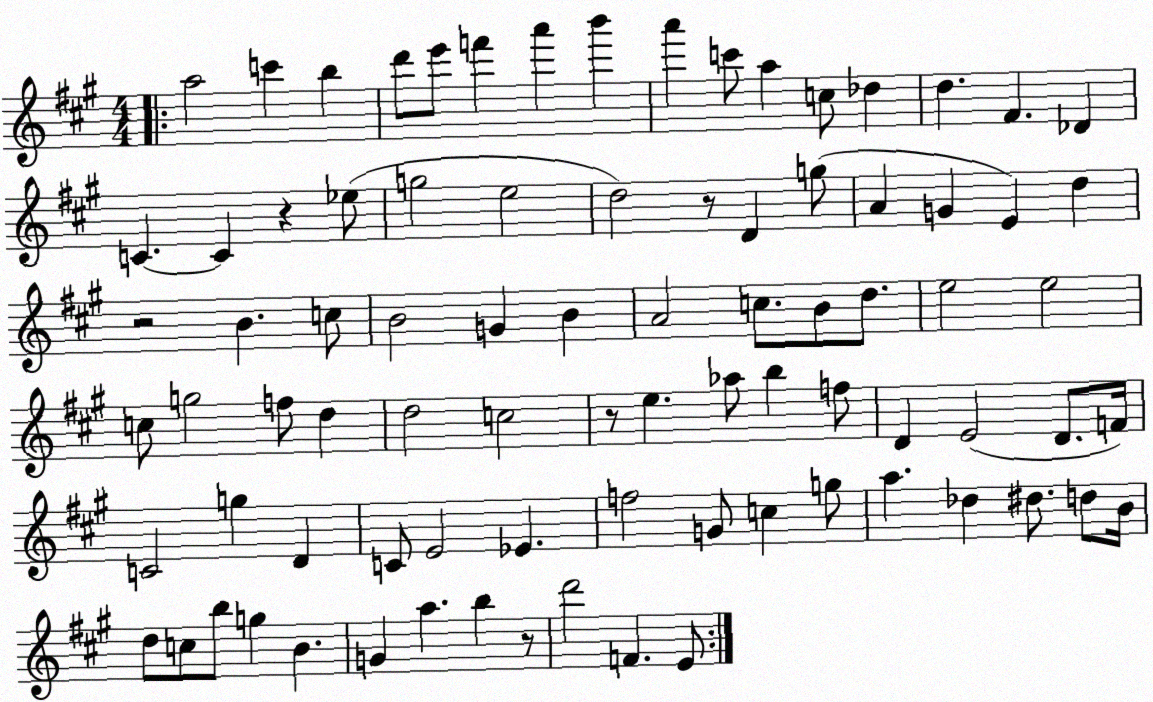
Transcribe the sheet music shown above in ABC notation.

X:1
T:
M:4/4
L:1/8
K:A
|: a4 =c'2 b2 | d' e' =f'2 a'2 b'2 | a'2 =c' a2 =c _d2 | d3 F3 _D2 |
=C3- =C2 z2 (_e | =g4 e4 | d4) z D2 (=g | A2 =G2 E2) d2 |
z4 B3 =c | B4 =G2 B2 | A4 =c3/2 B d3/2 | e4 e4 |
=c =g4 =f d2 | d4 =c4 | z e3 _a b2 =f | D2 (E4 D3/2 =F/2) |
=C4 =g2 D2 | =C E4 _E3 | =f4 =G =c2 =g | a3 _d2 ^d3/2 =d B/2 |
d =c b =g2 B3 | =G2 a3 b2 z | d'4 =F3 E :|